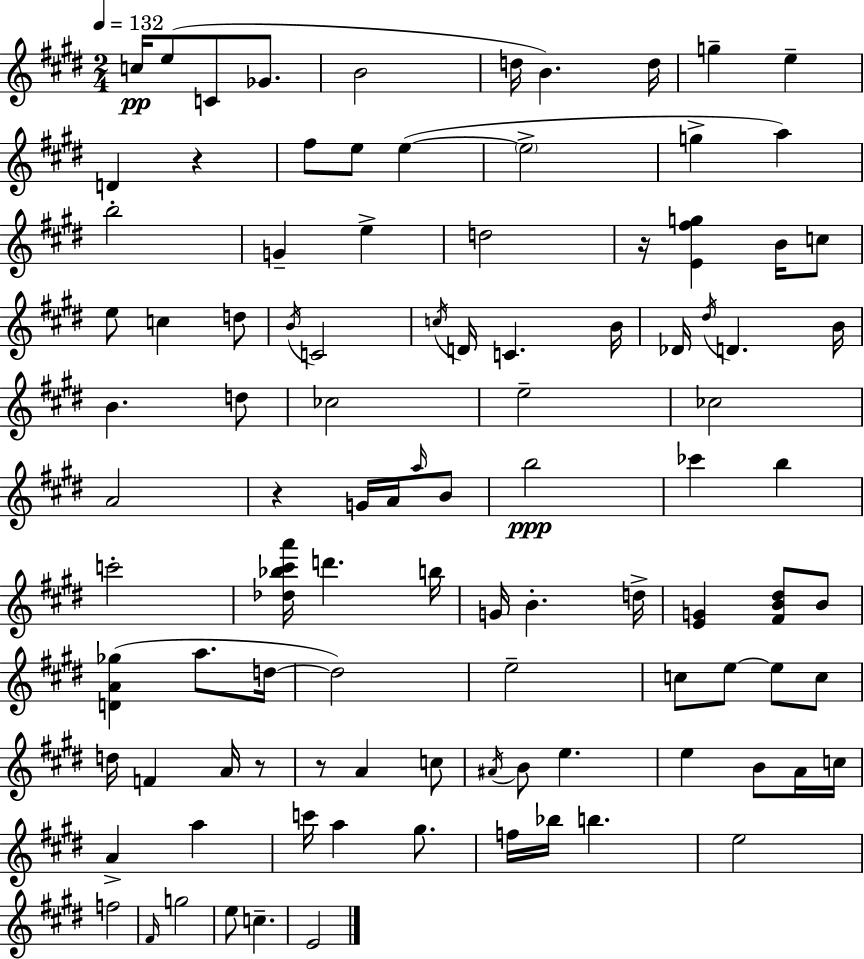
{
  \clef treble
  \numericTimeSignature
  \time 2/4
  \key e \major
  \tempo 4 = 132
  c''16\pp e''8( c'8 ges'8. | b'2 | d''16 b'4.) d''16 | g''4-- e''4-- | \break d'4 r4 | fis''8 e''8 e''4~( | \parenthesize e''2-> | g''4-> a''4) | \break b''2-. | g'4-- e''4-> | d''2 | r16 <e' fis'' g''>4 b'16 c''8 | \break e''8 c''4 d''8 | \acciaccatura { b'16 } c'2 | \acciaccatura { c''16 } d'16 c'4. b'16 | des'16 \acciaccatura { dis''16 } d'4. b'16 | \break b'4. d''8 | ces''2 | e''2-- | ces''2 | \break a'2 | r4 g'16 a'16 \grace { a''16 } b'8 | b''2\ppp | ces'''4 b''4 | \break c'''2-. | <des'' bes'' cis''' a'''>16 d'''4. b''16 | g'16 b'4.-. d''16-> | <e' g'>4 <fis' b' dis''>8 b'8 | \break <d' a' ges''>4( a''8. d''16~ | d''2) | e''2-- | c''8 e''8~ e''8 c''8 | \break d''16 f'4 a'16 r8 | r8 a'4 c''8 | \acciaccatura { ais'16 } b'8 e''4. | e''4 b'8 a'16 c''16 | \break a'4-> a''4 | c'''16 a''4 gis''8. | f''16 bes''16 b''4. | e''2 | \break f''2 | \grace { fis'16 } g''2 | e''8 c''4.-- | e'2 | \break \bar "|."
}